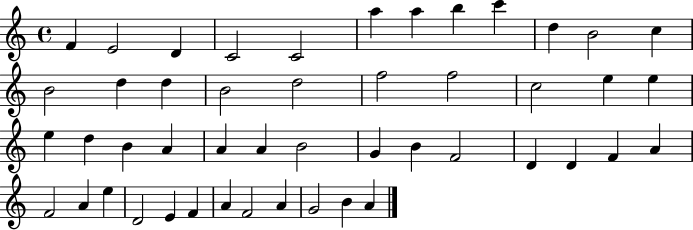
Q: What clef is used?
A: treble